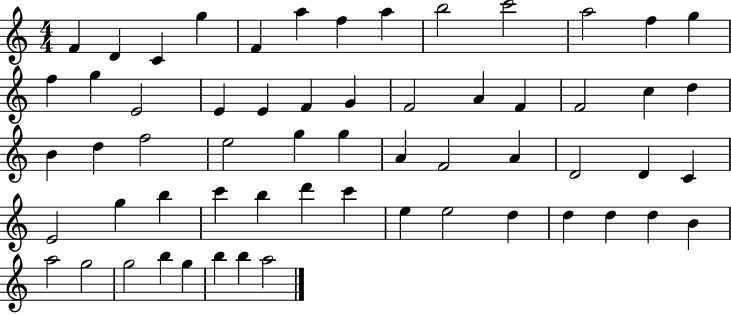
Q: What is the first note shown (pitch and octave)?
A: F4